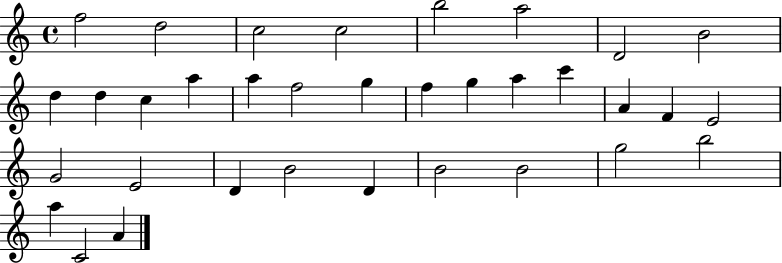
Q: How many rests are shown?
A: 0